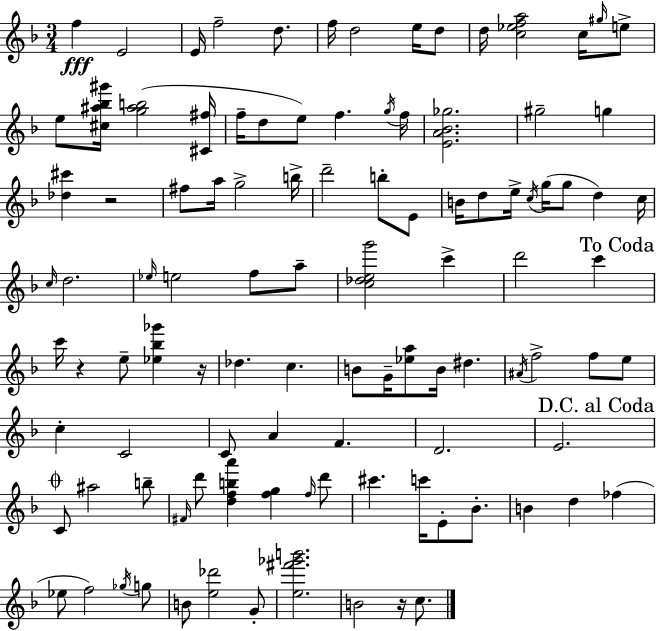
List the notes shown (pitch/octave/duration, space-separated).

F5/q E4/h E4/s F5/h D5/e. F5/s D5/h E5/s D5/e D5/s [C5,Eb5,F5,A5]/h C5/s {G#5/s} E5/e E5/e [C#5,A#5,Bb5,G#6]/s [G5,A#5,B5]/h [C#4,F#5]/s F5/s D5/e E5/e F5/q. {G5/s} F5/s [E4,A4,Bb4,Gb5]/h. G#5/h G5/q [Db5,C#6]/q R/h F#5/e A5/s G5/h B5/s D6/h B5/e E4/e B4/s D5/e E5/s {C5/s} G5/s G5/e D5/q C5/s {C5/s} D5/h. {Eb5/s} E5/h F5/e A5/e [C5,Db5,E5,G6]/h C6/q D6/h C6/q C6/s R/q E5/e [Eb5,Bb5,Gb6]/q R/s Db5/q. C5/q. B4/e G4/s [Eb5,A5]/e B4/s D#5/q. {A#4/s} F5/h F5/e E5/e C5/q C4/h C4/e A4/q F4/q. D4/h. E4/h. C4/e A#5/h B5/e {F#4/s} D6/e [D5,F5,B5,A6]/q [F5,G5]/q {F5/s} D6/e C#6/q. C6/s E4/e Bb4/e. B4/q D5/q Fb5/q Eb5/e F5/h {Gb5/s} G5/e B4/e [E5,Db6]/h G4/e [E5,F#6,Gb6,B6]/h. B4/h R/s C5/e.